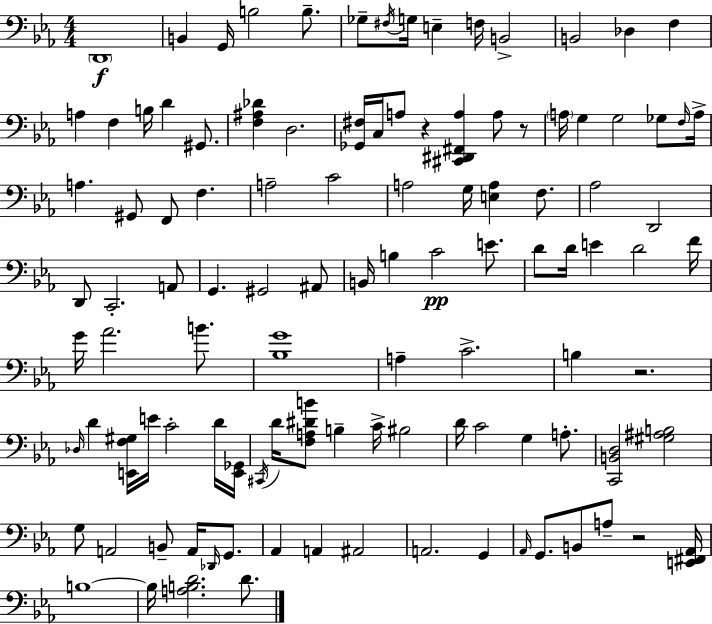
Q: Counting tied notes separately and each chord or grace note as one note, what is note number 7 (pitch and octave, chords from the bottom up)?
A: F#3